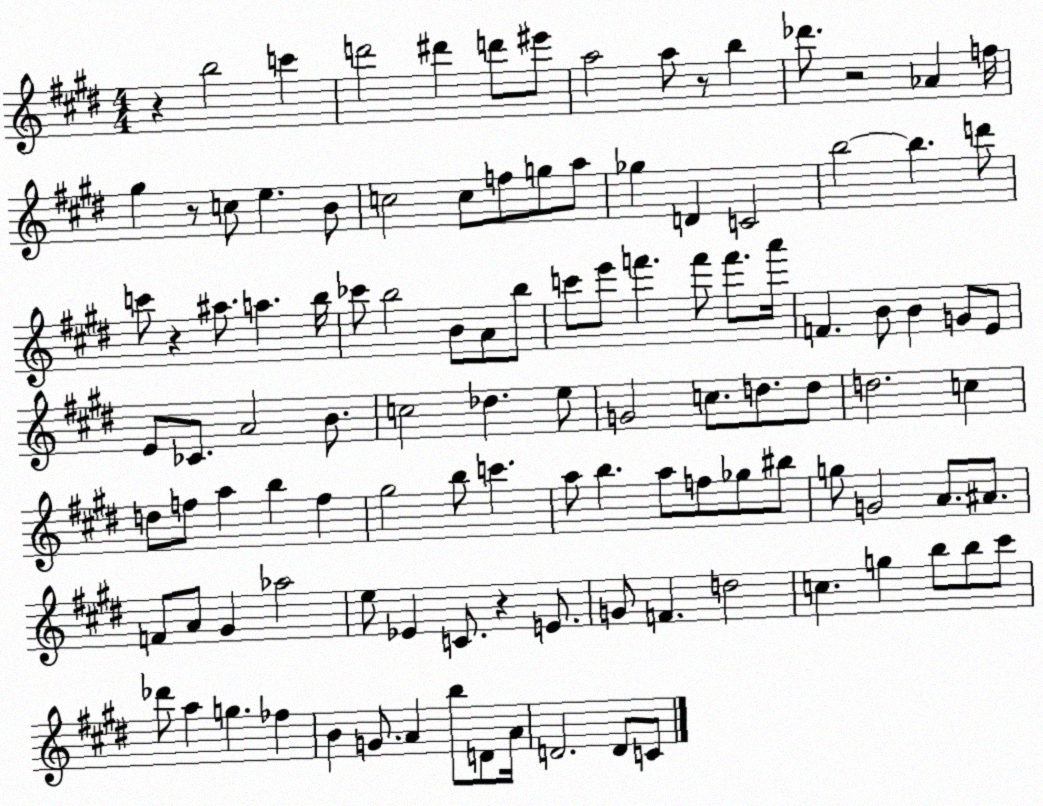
X:1
T:
M:4/4
L:1/8
K:E
z2 b4 =c'2 | =d'4 ^d'2 =d' ^e' | a4 a z b2 | _d'3/2 z4 _A2 =f/2 |
g2 z =c e3 B | =c4 =c =f =g a | _g2 =D2 =C4 | b4- b3 =d' |
=c' z2 ^a3/2 =a3 b/2 | _c' b4 B A b | =c' e' =f'3 =f' =f'3/2 a'/2 | =F3 B B2 =G E |
E _C3/2 A4 B3/2 | =c4 _d3 e | =G4 =c3/2 =d3/2 =d | =d6 =c2 |
=d =f a2 b2 =f2 | g4 b =c'3 | a b3 a =f _g ^b | =g =G4 A3/2 ^A3/2 |
=F A G2 _a4 | e _E2 =C3/2 z2 =E3/2 | =G =F3 =d4 | =c3 =g2 b b ^c' |
_d' a2 =g3 _f2 | B2 =G3/2 A2 b =D A/2 | =D6 =D =C |]